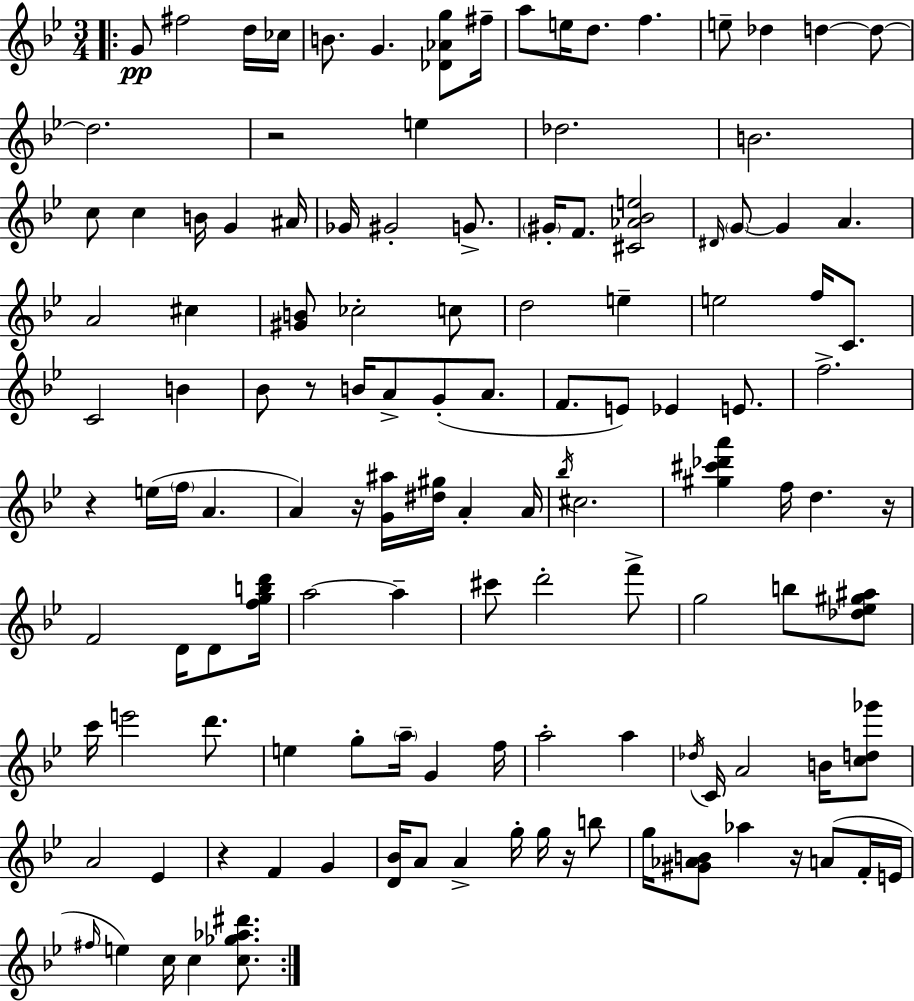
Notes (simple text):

G4/e F#5/h D5/s Cb5/s B4/e. G4/q. [Db4,Ab4,G5]/e F#5/s A5/e E5/s D5/e. F5/q. E5/e Db5/q D5/q D5/e D5/h. R/h E5/q Db5/h. B4/h. C5/e C5/q B4/s G4/q A#4/s Gb4/s G#4/h G4/e. G#4/s F4/e. [C#4,Ab4,Bb4,E5]/h {D#4/s} G4/e G4/q A4/q. A4/h C#5/q [G#4,B4]/e Cb5/h C5/e D5/h E5/q E5/h F5/s C4/e. C4/h B4/q Bb4/e R/e B4/s A4/e G4/e A4/e. F4/e. E4/e Eb4/q E4/e. F5/h. R/q E5/s F5/s A4/q. A4/q R/s [G4,A#5]/s [D#5,G#5]/s A4/q A4/s {Bb5/s} C#5/h. [G#5,C#6,Db6,A6]/q F5/s D5/q. R/s F4/h D4/s D4/e [F5,G5,B5,D6]/s A5/h A5/q C#6/e D6/h F6/e G5/h B5/e [Db5,Eb5,G#5,A#5]/e C6/s E6/h D6/e. E5/q G5/e A5/s G4/q F5/s A5/h A5/q {Db5/s} C4/s A4/h B4/s [C5,D5,Gb6]/e A4/h Eb4/q R/q F4/q G4/q [D4,Bb4]/s A4/e A4/q G5/s G5/s R/s B5/e G5/s [G#4,Ab4,B4]/e Ab5/q R/s A4/e F4/s E4/s {F#5/s} E5/q C5/s C5/q [C5,Gb5,Ab5,D#6]/e.